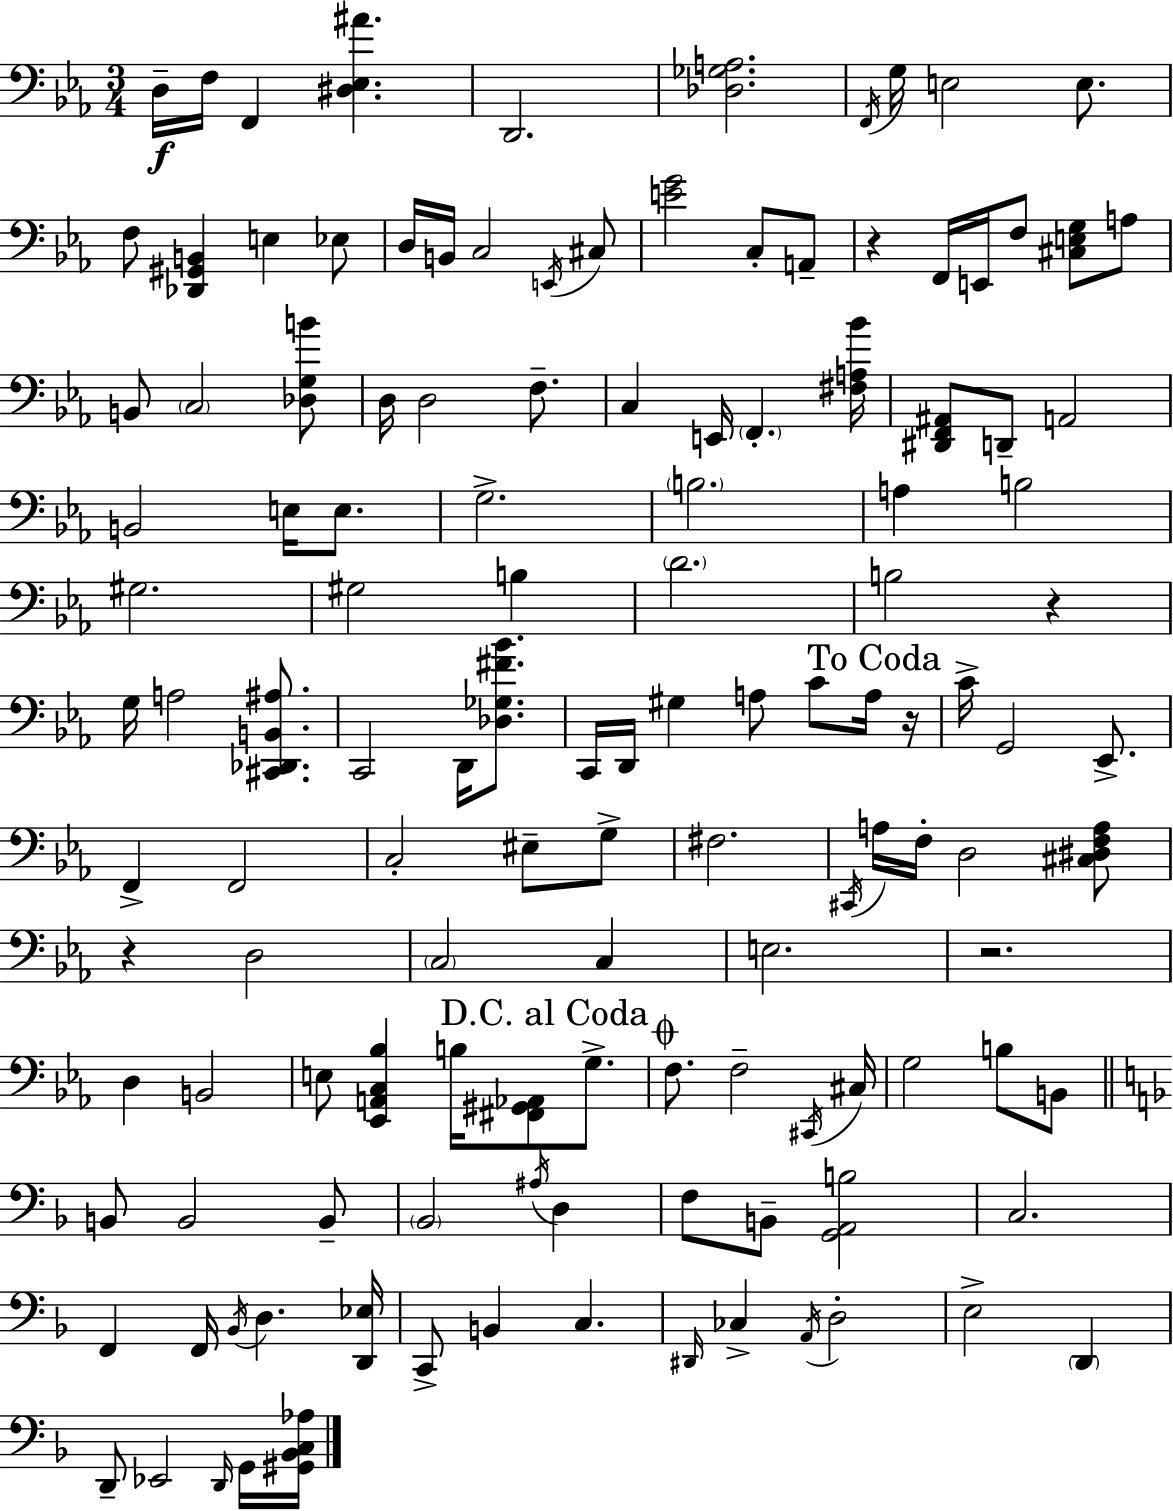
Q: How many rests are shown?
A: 5